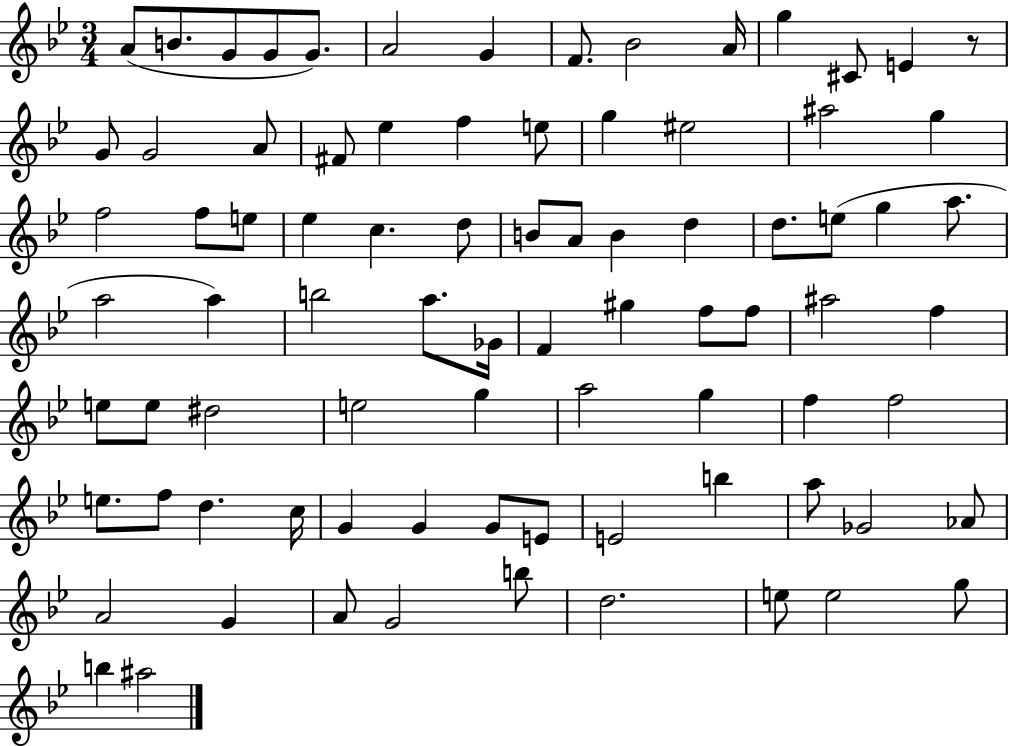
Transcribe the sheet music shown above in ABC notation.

X:1
T:
M:3/4
L:1/8
K:Bb
(A =B3/2 G G G3/2) | A4 G2 | F3/2 B4 A/2 | g2 ^C =E2 z |
G G4 A | ^F e2 =f2 =e | g2 ^e4 | ^a4 g2 |
f4 f =e | e2 c3 d | =B A =B2 d2 | d3/2 (=e g2 a3/2 |
a4 a2) | =b4 a3/2 _G/2 | F2 ^g2 f f | ^a4 f2 |
=e =e ^d4 | =e4 g2 | a4 g2 | f2 f4 |
=e3/2 f d3 c/2 | G2 G2 G =E | =E4 =b2 | a _G4 _A |
A4 G2 | A G4 =b | d6 | =e =e4 g |
=b2 ^a4 |]